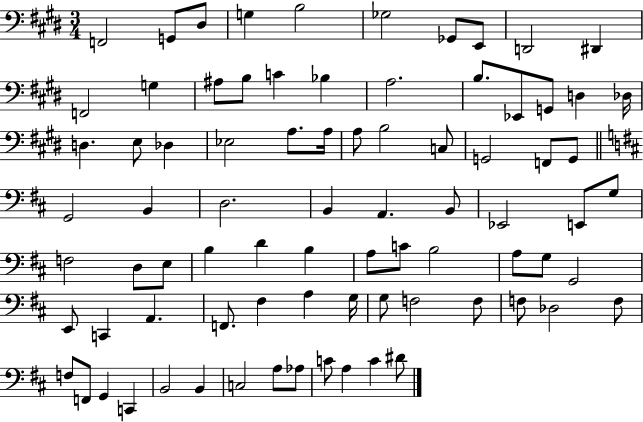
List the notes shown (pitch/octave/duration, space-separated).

F2/h G2/e D#3/e G3/q B3/h Gb3/h Gb2/e E2/e D2/h D#2/q F2/h G3/q A#3/e B3/e C4/q Bb3/q A3/h. B3/e. Eb2/e G2/e D3/q Db3/s D3/q. E3/e Db3/q Eb3/h A3/e. A3/s A3/e B3/h C3/e G2/h F2/e G2/e G2/h B2/q D3/h. B2/q A2/q. B2/e Eb2/h E2/e G3/e F3/h D3/e E3/e B3/q D4/q B3/q A3/e C4/e B3/h A3/e G3/e G2/h E2/e C2/q A2/q. F2/e. F#3/q A3/q G3/s G3/e F3/h F3/e F3/e Db3/h F3/e F3/e F2/e G2/q C2/q B2/h B2/q C3/h A3/e Ab3/e C4/e A3/q C4/q D#4/e